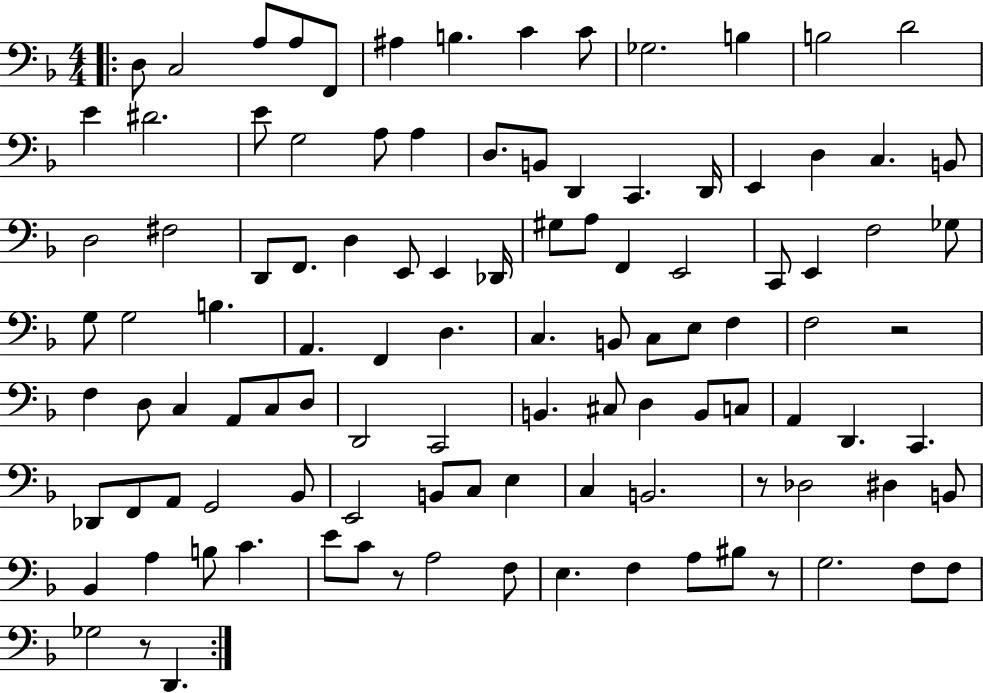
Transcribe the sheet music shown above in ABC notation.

X:1
T:
M:4/4
L:1/8
K:F clef=bass
|: D, C,4 A, A, F,, | ^A,2 =B,3 C2 C | _G,6 =B,2 | =B,4 D4 |
E2 ^D6 | E G,4 A, A,2 | D,3/2 =B,, D,,2 C,,3 D,,/2 | E,,2 D,2 C,3 =B,, |
D,4 ^F,4 | D,, F,,3/2 D,2 E,, E,,2 _D,,/2 | ^G, A, F,,2 E,,4 | C,, E,,2 F,4 _G, |
G, G,4 =B,3 | A,,3 F,,2 D,3 | C,3 =B,, C, E, F,2 | F,4 z4 |
F,2 D, C,2 A,, C, D, | D,,4 C,,4 | =B,,3 ^C, D,2 =B,, =C, | A,,2 D,,3 C,,3 |
_D,, F,, A,, G,,4 B,, | E,,4 =B,, C, E,2 | C,2 =B,,6 | z _D,4 ^D,2 =B,, |
B,,2 A,2 =B, C3 | E C z A,4 F, | E,3 F,2 A, ^B, z | G,6 F, F, |
_G,4 z D,,3 :|